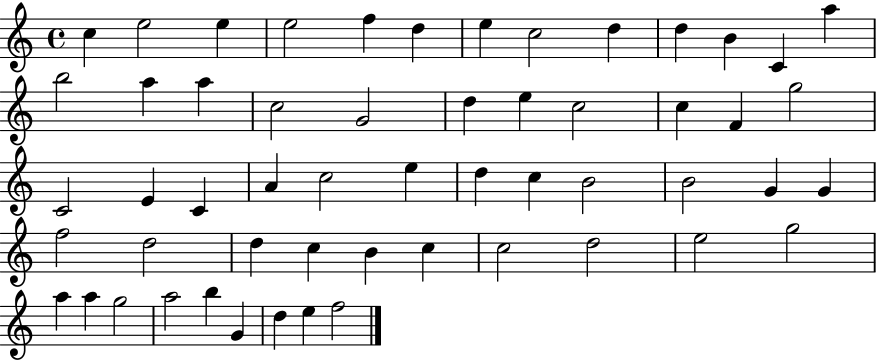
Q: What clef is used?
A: treble